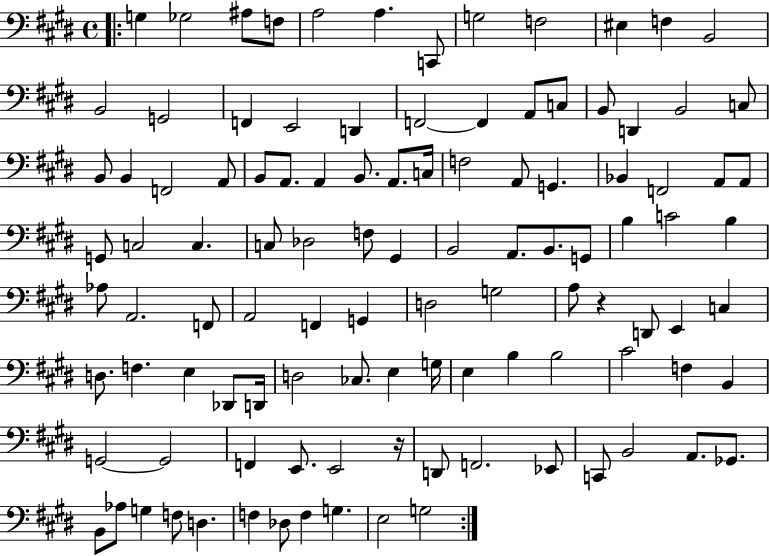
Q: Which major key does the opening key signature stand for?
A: E major